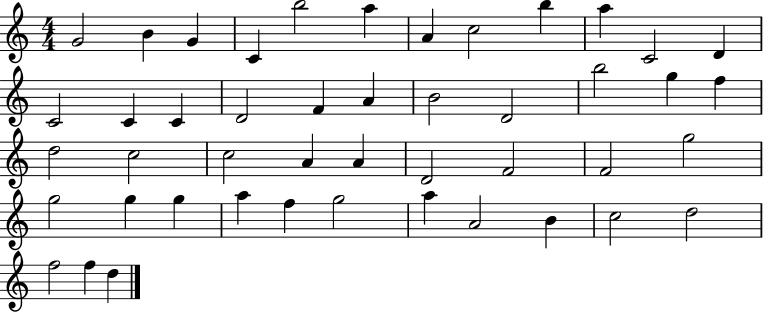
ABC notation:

X:1
T:
M:4/4
L:1/8
K:C
G4 B2 G2 | C2 b4 a2 | A2 c4 b2 | a2 C4 D2 |
C4 C2 C2 | D4 F2 A2 | B4 D4 | b4 g2 f2 |
d4 c4 | c4 A2 A2 | D4 F4 | F4 g4 |
g4 g2 g2 | a2 f2 g4 | a2 A4 B2 | c4 d4 |
f4 f2 d2 |]